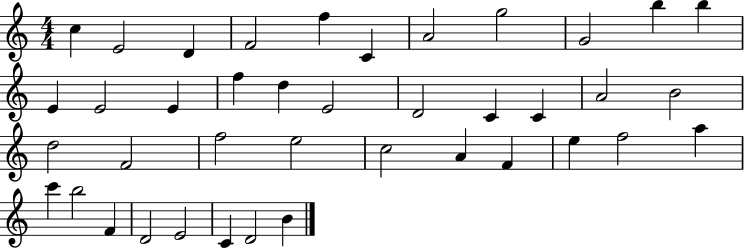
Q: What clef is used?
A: treble